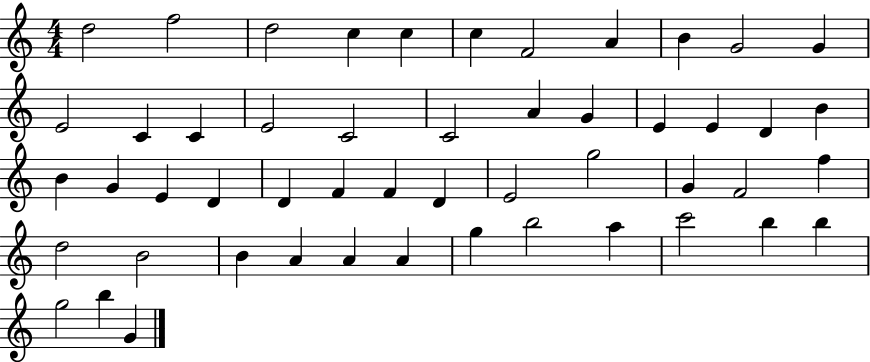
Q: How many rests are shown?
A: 0